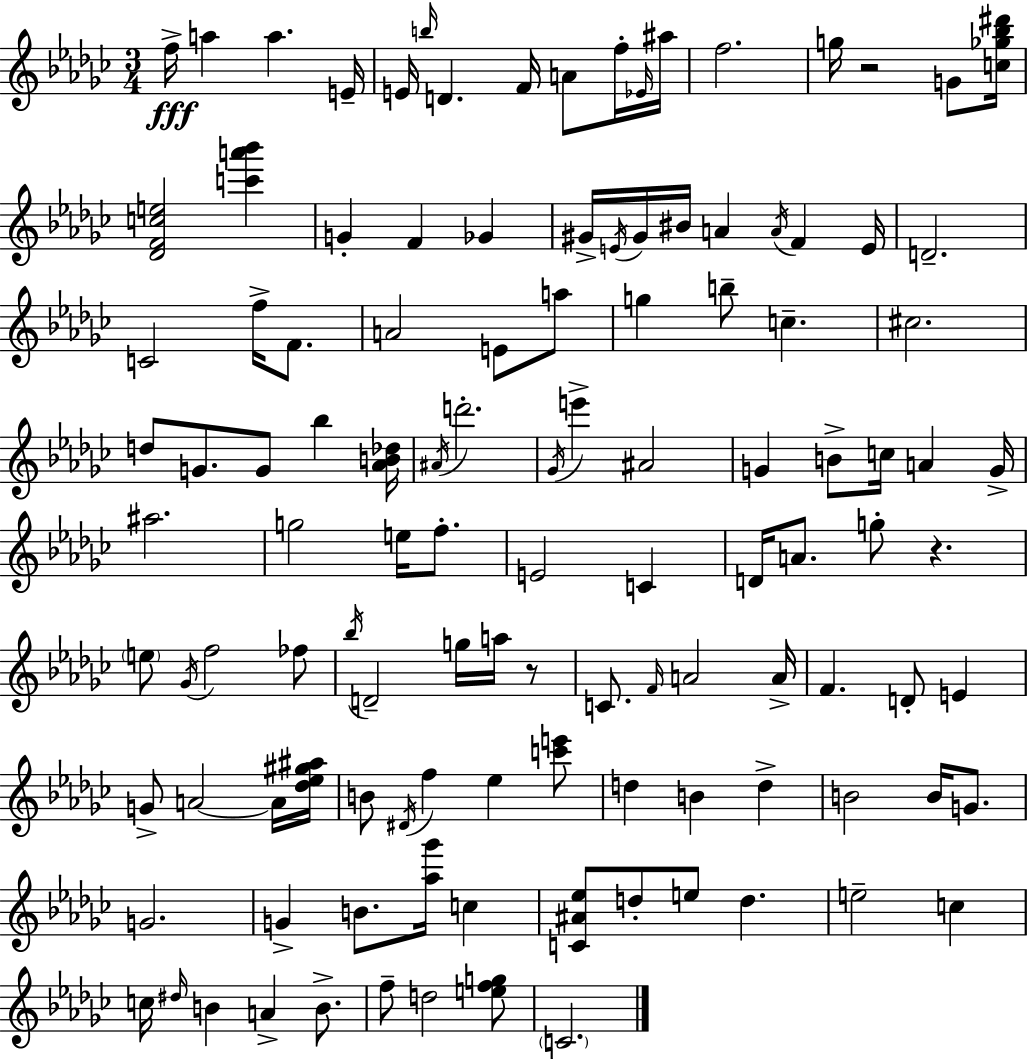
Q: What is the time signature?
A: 3/4